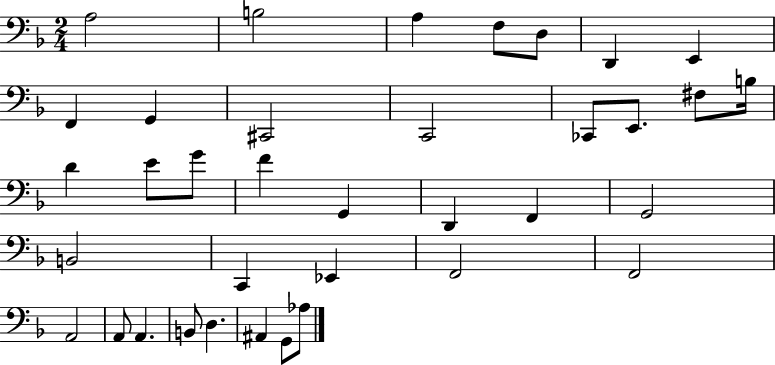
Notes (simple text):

A3/h B3/h A3/q F3/e D3/e D2/q E2/q F2/q G2/q C#2/h C2/h Cb2/e E2/e. F#3/e B3/s D4/q E4/e G4/e F4/q G2/q D2/q F2/q G2/h B2/h C2/q Eb2/q F2/h F2/h A2/h A2/e A2/q. B2/e D3/q. A#2/q G2/e Ab3/e